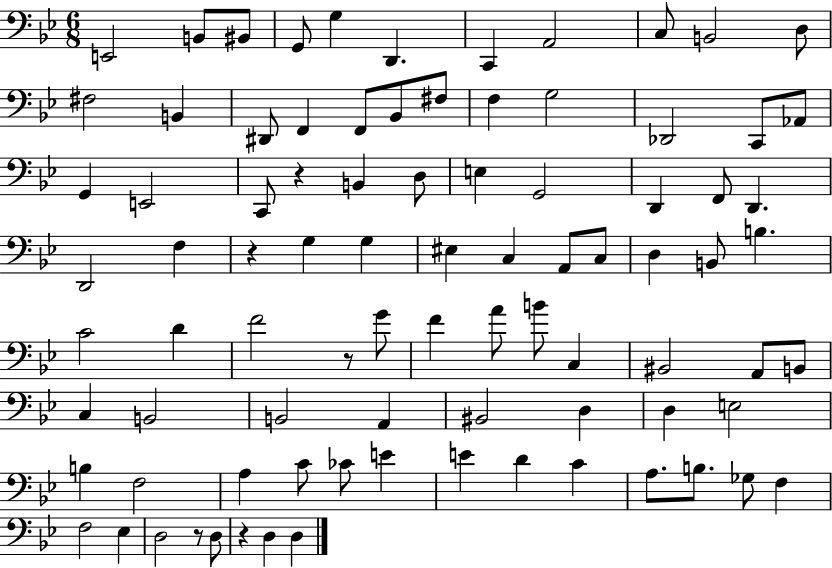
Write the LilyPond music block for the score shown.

{
  \clef bass
  \numericTimeSignature
  \time 6/8
  \key bes \major
  e,2 b,8 bis,8 | g,8 g4 d,4. | c,4 a,2 | c8 b,2 d8 | \break fis2 b,4 | dis,8 f,4 f,8 bes,8 fis8 | f4 g2 | des,2 c,8 aes,8 | \break g,4 e,2 | c,8 r4 b,4 d8 | e4 g,2 | d,4 f,8 d,4. | \break d,2 f4 | r4 g4 g4 | eis4 c4 a,8 c8 | d4 b,8 b4. | \break c'2 d'4 | f'2 r8 g'8 | f'4 a'8 b'8 c4 | bis,2 a,8 b,8 | \break c4 b,2 | b,2 a,4 | bis,2 d4 | d4 e2 | \break b4 f2 | a4 c'8 ces'8 e'4 | e'4 d'4 c'4 | a8. b8. ges8 f4 | \break f2 ees4 | d2 r8 d8 | r4 d4 d4 | \bar "|."
}